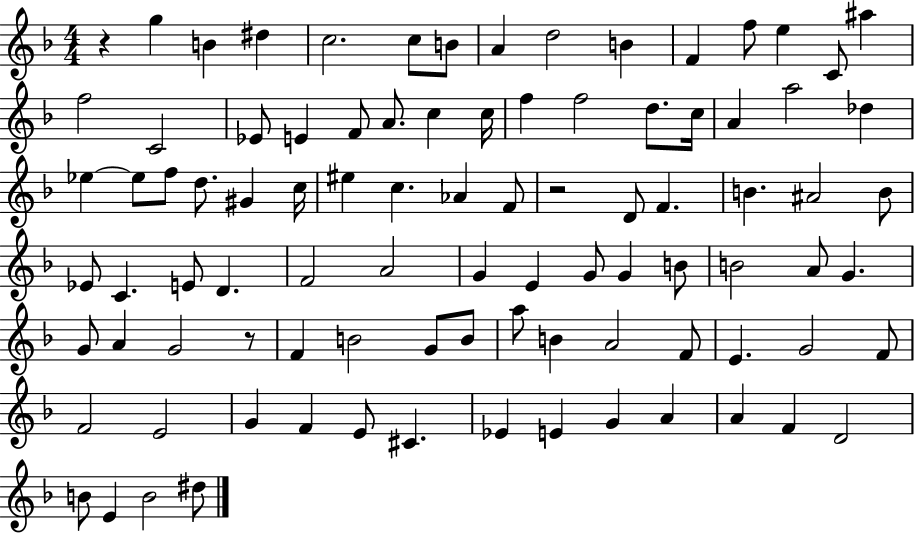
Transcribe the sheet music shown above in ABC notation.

X:1
T:
M:4/4
L:1/8
K:F
z2 g2 =B2 ^d2 | c6 c =B | A2 d4 =B2 | F2 f e2 C ^a2 |
f4 C4 | _E =E2 F A3/2 c2 c/2 | f2 f4 d3/2 c/2 | A2 a4 _d2 |
_e2- _e f d3/2 ^G2 c/2 | ^e2 c3 _A2 F | z4 D F3 | =B3 ^A4 =B |
_E C3 =E D3 | F4 A4 | G2 E2 G G2 =B | =B4 A G3 |
G A2 G4 z | F2 =B4 G =B | a =B2 A4 F | E3 G4 F |
F4 E4 | G2 F2 E ^C3 | _E2 =E2 G2 A2 | A2 F2 D4 |
=B E2 =B4 ^d |]